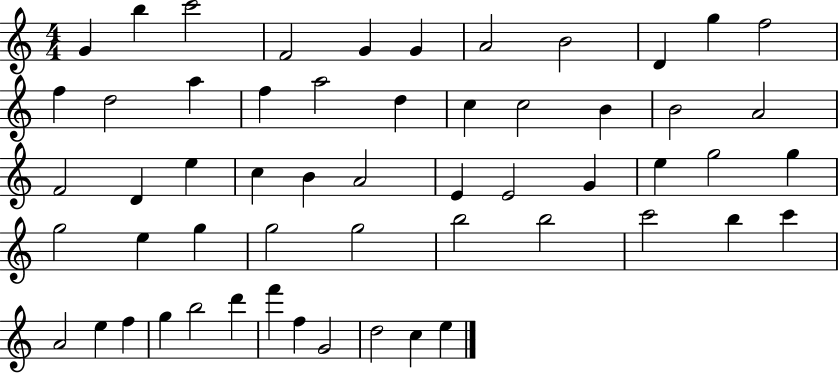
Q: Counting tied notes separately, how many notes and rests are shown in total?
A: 56